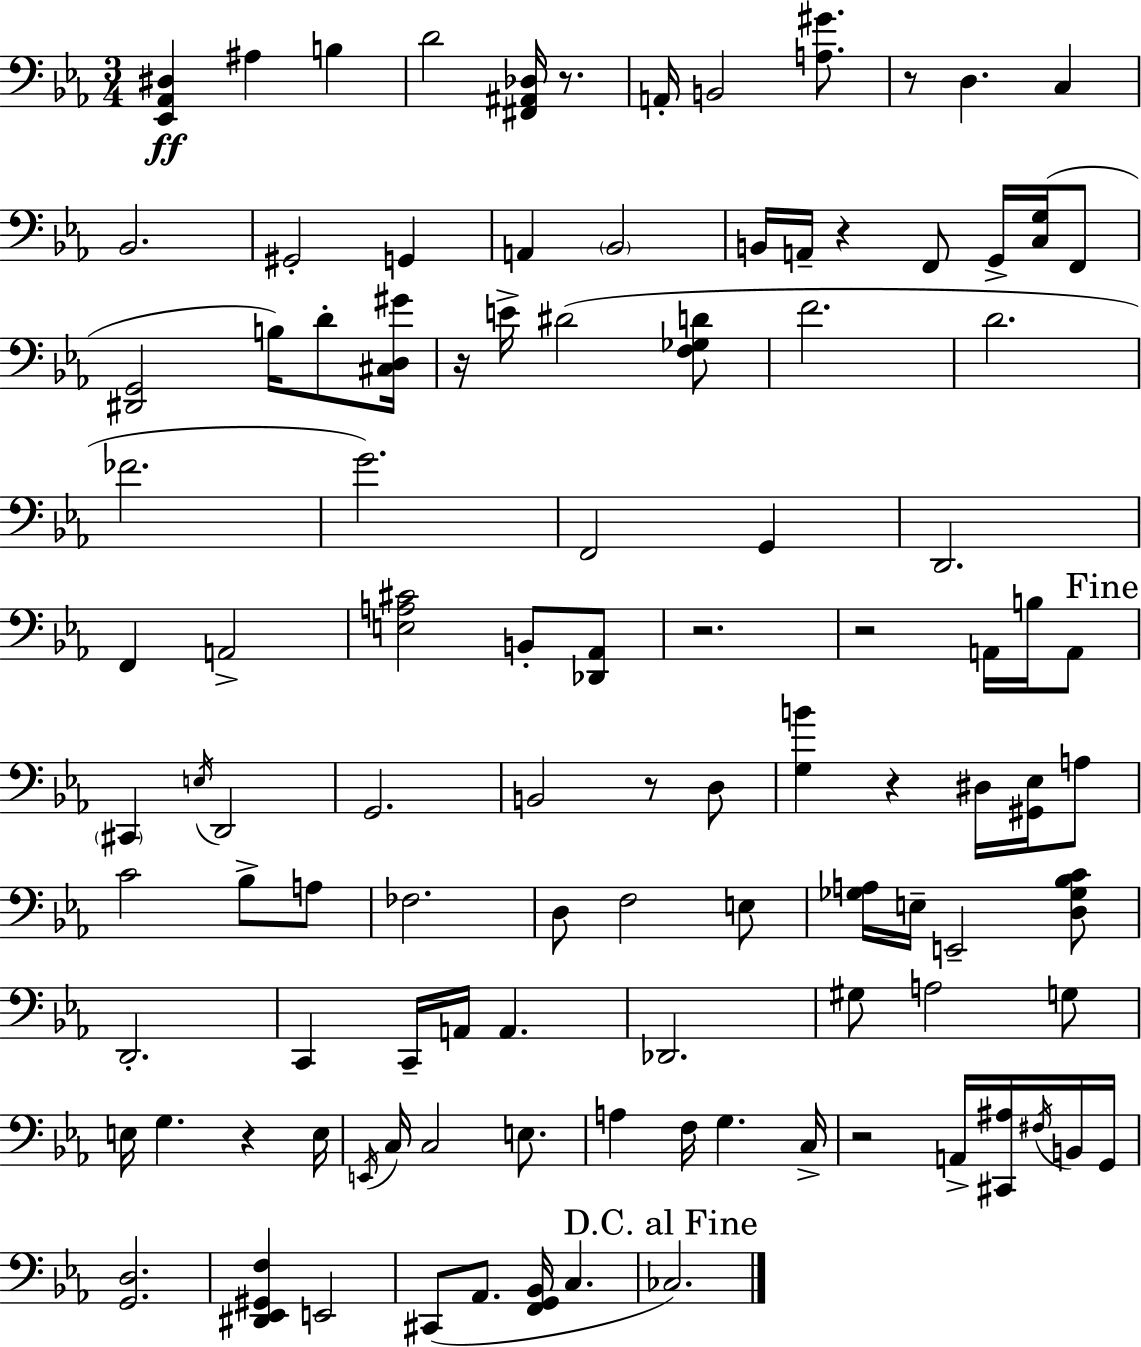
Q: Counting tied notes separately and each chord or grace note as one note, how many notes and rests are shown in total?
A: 107